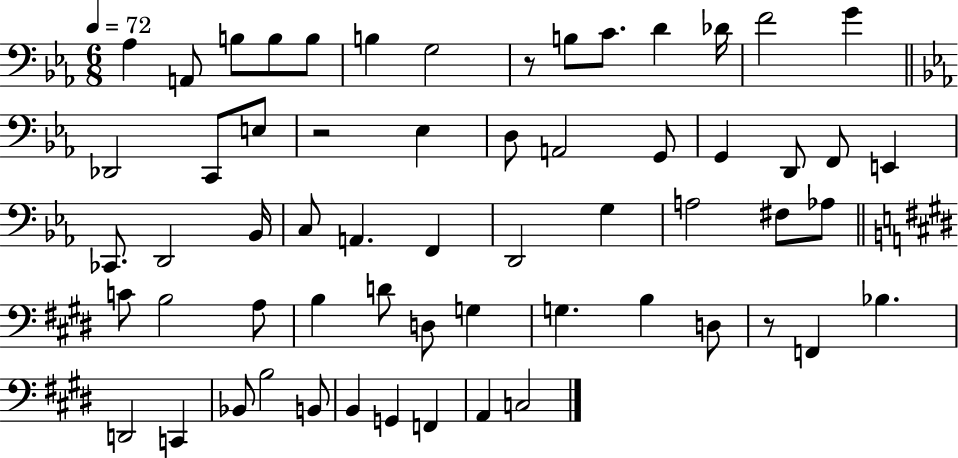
Ab3/q A2/e B3/e B3/e B3/e B3/q G3/h R/e B3/e C4/e. D4/q Db4/s F4/h G4/q Db2/h C2/e E3/e R/h Eb3/q D3/e A2/h G2/e G2/q D2/e F2/e E2/q Cb2/e. D2/h Bb2/s C3/e A2/q. F2/q D2/h G3/q A3/h F#3/e Ab3/e C4/e B3/h A3/e B3/q D4/e D3/e G3/q G3/q. B3/q D3/e R/e F2/q Bb3/q. D2/h C2/q Bb2/e B3/h B2/e B2/q G2/q F2/q A2/q C3/h